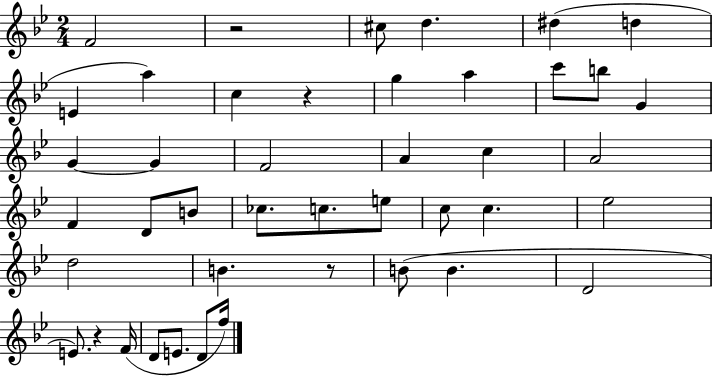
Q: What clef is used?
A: treble